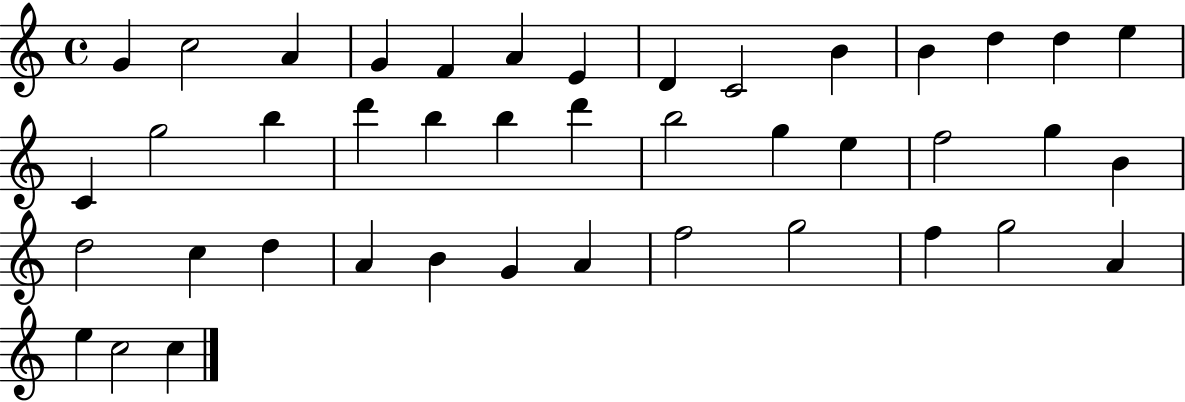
X:1
T:
M:C
L:1/8
K:C
G2 c4 A2 | G2 F2 A2 E2 | D2 C4 B2 | B2 d2 d2 e2 |
C2 g4 b2 | d'2 b2 b2 d'2 | b4 g2 e2 | f4 g2 B2 |
d4 c2 d2 | A2 B2 G2 A2 | f4 g4 | f2 g4 A2 |
e2 c4 c2 |]